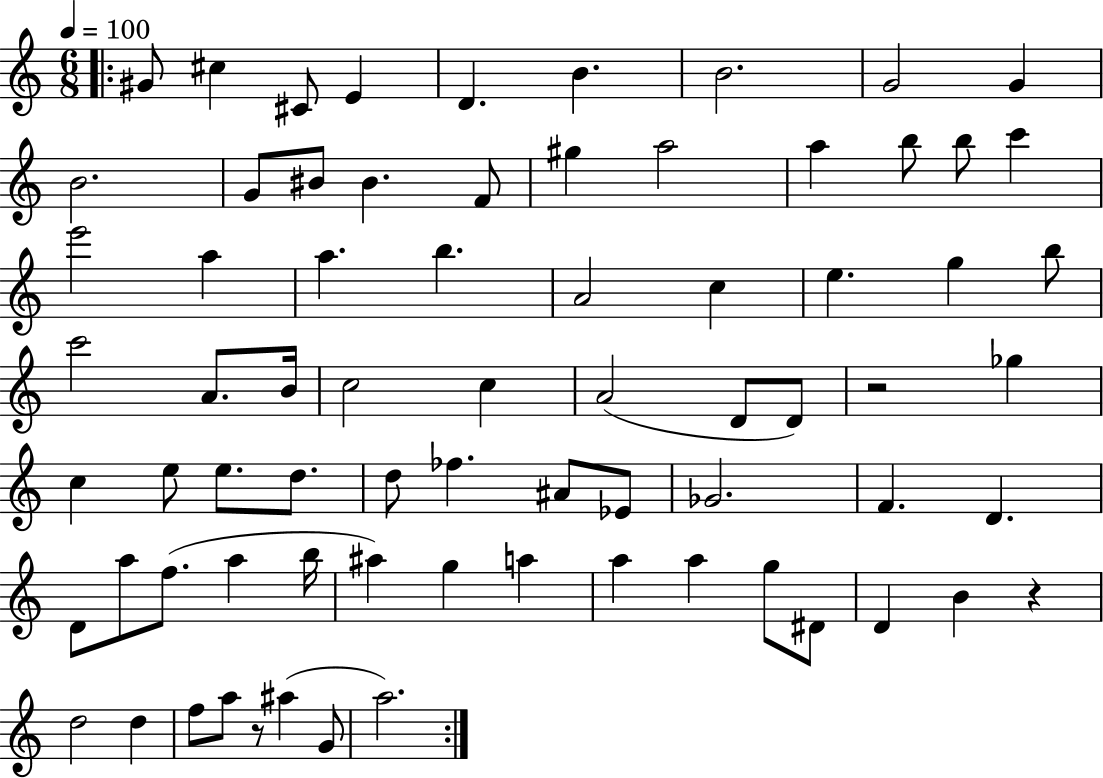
X:1
T:
M:6/8
L:1/8
Q:1/4=100
K:C
|: ^G ^c2 ^C E2 | D3 B3 | B6 | G4 G2 |
B6 | G ^B ^B3 F | ^g2 a4 | a2 b b c'2 |
e'4 a2 | a3 b3 | A4 c2 | e3 g2 b |
c'4 A3/2 B/2 | c4 c2 | (A4 D D) | z4 _g2 |
c2 e e3/2 d3/2 | d _f3 ^A _E | _G6 | F3 D3 |
D a (f3/2 a2 b/2 | ^a2) g2 =a2 | a2 a2 g ^D | D2 B2 z2 |
d4 d2 | f a z (^a2 G | a6) :|